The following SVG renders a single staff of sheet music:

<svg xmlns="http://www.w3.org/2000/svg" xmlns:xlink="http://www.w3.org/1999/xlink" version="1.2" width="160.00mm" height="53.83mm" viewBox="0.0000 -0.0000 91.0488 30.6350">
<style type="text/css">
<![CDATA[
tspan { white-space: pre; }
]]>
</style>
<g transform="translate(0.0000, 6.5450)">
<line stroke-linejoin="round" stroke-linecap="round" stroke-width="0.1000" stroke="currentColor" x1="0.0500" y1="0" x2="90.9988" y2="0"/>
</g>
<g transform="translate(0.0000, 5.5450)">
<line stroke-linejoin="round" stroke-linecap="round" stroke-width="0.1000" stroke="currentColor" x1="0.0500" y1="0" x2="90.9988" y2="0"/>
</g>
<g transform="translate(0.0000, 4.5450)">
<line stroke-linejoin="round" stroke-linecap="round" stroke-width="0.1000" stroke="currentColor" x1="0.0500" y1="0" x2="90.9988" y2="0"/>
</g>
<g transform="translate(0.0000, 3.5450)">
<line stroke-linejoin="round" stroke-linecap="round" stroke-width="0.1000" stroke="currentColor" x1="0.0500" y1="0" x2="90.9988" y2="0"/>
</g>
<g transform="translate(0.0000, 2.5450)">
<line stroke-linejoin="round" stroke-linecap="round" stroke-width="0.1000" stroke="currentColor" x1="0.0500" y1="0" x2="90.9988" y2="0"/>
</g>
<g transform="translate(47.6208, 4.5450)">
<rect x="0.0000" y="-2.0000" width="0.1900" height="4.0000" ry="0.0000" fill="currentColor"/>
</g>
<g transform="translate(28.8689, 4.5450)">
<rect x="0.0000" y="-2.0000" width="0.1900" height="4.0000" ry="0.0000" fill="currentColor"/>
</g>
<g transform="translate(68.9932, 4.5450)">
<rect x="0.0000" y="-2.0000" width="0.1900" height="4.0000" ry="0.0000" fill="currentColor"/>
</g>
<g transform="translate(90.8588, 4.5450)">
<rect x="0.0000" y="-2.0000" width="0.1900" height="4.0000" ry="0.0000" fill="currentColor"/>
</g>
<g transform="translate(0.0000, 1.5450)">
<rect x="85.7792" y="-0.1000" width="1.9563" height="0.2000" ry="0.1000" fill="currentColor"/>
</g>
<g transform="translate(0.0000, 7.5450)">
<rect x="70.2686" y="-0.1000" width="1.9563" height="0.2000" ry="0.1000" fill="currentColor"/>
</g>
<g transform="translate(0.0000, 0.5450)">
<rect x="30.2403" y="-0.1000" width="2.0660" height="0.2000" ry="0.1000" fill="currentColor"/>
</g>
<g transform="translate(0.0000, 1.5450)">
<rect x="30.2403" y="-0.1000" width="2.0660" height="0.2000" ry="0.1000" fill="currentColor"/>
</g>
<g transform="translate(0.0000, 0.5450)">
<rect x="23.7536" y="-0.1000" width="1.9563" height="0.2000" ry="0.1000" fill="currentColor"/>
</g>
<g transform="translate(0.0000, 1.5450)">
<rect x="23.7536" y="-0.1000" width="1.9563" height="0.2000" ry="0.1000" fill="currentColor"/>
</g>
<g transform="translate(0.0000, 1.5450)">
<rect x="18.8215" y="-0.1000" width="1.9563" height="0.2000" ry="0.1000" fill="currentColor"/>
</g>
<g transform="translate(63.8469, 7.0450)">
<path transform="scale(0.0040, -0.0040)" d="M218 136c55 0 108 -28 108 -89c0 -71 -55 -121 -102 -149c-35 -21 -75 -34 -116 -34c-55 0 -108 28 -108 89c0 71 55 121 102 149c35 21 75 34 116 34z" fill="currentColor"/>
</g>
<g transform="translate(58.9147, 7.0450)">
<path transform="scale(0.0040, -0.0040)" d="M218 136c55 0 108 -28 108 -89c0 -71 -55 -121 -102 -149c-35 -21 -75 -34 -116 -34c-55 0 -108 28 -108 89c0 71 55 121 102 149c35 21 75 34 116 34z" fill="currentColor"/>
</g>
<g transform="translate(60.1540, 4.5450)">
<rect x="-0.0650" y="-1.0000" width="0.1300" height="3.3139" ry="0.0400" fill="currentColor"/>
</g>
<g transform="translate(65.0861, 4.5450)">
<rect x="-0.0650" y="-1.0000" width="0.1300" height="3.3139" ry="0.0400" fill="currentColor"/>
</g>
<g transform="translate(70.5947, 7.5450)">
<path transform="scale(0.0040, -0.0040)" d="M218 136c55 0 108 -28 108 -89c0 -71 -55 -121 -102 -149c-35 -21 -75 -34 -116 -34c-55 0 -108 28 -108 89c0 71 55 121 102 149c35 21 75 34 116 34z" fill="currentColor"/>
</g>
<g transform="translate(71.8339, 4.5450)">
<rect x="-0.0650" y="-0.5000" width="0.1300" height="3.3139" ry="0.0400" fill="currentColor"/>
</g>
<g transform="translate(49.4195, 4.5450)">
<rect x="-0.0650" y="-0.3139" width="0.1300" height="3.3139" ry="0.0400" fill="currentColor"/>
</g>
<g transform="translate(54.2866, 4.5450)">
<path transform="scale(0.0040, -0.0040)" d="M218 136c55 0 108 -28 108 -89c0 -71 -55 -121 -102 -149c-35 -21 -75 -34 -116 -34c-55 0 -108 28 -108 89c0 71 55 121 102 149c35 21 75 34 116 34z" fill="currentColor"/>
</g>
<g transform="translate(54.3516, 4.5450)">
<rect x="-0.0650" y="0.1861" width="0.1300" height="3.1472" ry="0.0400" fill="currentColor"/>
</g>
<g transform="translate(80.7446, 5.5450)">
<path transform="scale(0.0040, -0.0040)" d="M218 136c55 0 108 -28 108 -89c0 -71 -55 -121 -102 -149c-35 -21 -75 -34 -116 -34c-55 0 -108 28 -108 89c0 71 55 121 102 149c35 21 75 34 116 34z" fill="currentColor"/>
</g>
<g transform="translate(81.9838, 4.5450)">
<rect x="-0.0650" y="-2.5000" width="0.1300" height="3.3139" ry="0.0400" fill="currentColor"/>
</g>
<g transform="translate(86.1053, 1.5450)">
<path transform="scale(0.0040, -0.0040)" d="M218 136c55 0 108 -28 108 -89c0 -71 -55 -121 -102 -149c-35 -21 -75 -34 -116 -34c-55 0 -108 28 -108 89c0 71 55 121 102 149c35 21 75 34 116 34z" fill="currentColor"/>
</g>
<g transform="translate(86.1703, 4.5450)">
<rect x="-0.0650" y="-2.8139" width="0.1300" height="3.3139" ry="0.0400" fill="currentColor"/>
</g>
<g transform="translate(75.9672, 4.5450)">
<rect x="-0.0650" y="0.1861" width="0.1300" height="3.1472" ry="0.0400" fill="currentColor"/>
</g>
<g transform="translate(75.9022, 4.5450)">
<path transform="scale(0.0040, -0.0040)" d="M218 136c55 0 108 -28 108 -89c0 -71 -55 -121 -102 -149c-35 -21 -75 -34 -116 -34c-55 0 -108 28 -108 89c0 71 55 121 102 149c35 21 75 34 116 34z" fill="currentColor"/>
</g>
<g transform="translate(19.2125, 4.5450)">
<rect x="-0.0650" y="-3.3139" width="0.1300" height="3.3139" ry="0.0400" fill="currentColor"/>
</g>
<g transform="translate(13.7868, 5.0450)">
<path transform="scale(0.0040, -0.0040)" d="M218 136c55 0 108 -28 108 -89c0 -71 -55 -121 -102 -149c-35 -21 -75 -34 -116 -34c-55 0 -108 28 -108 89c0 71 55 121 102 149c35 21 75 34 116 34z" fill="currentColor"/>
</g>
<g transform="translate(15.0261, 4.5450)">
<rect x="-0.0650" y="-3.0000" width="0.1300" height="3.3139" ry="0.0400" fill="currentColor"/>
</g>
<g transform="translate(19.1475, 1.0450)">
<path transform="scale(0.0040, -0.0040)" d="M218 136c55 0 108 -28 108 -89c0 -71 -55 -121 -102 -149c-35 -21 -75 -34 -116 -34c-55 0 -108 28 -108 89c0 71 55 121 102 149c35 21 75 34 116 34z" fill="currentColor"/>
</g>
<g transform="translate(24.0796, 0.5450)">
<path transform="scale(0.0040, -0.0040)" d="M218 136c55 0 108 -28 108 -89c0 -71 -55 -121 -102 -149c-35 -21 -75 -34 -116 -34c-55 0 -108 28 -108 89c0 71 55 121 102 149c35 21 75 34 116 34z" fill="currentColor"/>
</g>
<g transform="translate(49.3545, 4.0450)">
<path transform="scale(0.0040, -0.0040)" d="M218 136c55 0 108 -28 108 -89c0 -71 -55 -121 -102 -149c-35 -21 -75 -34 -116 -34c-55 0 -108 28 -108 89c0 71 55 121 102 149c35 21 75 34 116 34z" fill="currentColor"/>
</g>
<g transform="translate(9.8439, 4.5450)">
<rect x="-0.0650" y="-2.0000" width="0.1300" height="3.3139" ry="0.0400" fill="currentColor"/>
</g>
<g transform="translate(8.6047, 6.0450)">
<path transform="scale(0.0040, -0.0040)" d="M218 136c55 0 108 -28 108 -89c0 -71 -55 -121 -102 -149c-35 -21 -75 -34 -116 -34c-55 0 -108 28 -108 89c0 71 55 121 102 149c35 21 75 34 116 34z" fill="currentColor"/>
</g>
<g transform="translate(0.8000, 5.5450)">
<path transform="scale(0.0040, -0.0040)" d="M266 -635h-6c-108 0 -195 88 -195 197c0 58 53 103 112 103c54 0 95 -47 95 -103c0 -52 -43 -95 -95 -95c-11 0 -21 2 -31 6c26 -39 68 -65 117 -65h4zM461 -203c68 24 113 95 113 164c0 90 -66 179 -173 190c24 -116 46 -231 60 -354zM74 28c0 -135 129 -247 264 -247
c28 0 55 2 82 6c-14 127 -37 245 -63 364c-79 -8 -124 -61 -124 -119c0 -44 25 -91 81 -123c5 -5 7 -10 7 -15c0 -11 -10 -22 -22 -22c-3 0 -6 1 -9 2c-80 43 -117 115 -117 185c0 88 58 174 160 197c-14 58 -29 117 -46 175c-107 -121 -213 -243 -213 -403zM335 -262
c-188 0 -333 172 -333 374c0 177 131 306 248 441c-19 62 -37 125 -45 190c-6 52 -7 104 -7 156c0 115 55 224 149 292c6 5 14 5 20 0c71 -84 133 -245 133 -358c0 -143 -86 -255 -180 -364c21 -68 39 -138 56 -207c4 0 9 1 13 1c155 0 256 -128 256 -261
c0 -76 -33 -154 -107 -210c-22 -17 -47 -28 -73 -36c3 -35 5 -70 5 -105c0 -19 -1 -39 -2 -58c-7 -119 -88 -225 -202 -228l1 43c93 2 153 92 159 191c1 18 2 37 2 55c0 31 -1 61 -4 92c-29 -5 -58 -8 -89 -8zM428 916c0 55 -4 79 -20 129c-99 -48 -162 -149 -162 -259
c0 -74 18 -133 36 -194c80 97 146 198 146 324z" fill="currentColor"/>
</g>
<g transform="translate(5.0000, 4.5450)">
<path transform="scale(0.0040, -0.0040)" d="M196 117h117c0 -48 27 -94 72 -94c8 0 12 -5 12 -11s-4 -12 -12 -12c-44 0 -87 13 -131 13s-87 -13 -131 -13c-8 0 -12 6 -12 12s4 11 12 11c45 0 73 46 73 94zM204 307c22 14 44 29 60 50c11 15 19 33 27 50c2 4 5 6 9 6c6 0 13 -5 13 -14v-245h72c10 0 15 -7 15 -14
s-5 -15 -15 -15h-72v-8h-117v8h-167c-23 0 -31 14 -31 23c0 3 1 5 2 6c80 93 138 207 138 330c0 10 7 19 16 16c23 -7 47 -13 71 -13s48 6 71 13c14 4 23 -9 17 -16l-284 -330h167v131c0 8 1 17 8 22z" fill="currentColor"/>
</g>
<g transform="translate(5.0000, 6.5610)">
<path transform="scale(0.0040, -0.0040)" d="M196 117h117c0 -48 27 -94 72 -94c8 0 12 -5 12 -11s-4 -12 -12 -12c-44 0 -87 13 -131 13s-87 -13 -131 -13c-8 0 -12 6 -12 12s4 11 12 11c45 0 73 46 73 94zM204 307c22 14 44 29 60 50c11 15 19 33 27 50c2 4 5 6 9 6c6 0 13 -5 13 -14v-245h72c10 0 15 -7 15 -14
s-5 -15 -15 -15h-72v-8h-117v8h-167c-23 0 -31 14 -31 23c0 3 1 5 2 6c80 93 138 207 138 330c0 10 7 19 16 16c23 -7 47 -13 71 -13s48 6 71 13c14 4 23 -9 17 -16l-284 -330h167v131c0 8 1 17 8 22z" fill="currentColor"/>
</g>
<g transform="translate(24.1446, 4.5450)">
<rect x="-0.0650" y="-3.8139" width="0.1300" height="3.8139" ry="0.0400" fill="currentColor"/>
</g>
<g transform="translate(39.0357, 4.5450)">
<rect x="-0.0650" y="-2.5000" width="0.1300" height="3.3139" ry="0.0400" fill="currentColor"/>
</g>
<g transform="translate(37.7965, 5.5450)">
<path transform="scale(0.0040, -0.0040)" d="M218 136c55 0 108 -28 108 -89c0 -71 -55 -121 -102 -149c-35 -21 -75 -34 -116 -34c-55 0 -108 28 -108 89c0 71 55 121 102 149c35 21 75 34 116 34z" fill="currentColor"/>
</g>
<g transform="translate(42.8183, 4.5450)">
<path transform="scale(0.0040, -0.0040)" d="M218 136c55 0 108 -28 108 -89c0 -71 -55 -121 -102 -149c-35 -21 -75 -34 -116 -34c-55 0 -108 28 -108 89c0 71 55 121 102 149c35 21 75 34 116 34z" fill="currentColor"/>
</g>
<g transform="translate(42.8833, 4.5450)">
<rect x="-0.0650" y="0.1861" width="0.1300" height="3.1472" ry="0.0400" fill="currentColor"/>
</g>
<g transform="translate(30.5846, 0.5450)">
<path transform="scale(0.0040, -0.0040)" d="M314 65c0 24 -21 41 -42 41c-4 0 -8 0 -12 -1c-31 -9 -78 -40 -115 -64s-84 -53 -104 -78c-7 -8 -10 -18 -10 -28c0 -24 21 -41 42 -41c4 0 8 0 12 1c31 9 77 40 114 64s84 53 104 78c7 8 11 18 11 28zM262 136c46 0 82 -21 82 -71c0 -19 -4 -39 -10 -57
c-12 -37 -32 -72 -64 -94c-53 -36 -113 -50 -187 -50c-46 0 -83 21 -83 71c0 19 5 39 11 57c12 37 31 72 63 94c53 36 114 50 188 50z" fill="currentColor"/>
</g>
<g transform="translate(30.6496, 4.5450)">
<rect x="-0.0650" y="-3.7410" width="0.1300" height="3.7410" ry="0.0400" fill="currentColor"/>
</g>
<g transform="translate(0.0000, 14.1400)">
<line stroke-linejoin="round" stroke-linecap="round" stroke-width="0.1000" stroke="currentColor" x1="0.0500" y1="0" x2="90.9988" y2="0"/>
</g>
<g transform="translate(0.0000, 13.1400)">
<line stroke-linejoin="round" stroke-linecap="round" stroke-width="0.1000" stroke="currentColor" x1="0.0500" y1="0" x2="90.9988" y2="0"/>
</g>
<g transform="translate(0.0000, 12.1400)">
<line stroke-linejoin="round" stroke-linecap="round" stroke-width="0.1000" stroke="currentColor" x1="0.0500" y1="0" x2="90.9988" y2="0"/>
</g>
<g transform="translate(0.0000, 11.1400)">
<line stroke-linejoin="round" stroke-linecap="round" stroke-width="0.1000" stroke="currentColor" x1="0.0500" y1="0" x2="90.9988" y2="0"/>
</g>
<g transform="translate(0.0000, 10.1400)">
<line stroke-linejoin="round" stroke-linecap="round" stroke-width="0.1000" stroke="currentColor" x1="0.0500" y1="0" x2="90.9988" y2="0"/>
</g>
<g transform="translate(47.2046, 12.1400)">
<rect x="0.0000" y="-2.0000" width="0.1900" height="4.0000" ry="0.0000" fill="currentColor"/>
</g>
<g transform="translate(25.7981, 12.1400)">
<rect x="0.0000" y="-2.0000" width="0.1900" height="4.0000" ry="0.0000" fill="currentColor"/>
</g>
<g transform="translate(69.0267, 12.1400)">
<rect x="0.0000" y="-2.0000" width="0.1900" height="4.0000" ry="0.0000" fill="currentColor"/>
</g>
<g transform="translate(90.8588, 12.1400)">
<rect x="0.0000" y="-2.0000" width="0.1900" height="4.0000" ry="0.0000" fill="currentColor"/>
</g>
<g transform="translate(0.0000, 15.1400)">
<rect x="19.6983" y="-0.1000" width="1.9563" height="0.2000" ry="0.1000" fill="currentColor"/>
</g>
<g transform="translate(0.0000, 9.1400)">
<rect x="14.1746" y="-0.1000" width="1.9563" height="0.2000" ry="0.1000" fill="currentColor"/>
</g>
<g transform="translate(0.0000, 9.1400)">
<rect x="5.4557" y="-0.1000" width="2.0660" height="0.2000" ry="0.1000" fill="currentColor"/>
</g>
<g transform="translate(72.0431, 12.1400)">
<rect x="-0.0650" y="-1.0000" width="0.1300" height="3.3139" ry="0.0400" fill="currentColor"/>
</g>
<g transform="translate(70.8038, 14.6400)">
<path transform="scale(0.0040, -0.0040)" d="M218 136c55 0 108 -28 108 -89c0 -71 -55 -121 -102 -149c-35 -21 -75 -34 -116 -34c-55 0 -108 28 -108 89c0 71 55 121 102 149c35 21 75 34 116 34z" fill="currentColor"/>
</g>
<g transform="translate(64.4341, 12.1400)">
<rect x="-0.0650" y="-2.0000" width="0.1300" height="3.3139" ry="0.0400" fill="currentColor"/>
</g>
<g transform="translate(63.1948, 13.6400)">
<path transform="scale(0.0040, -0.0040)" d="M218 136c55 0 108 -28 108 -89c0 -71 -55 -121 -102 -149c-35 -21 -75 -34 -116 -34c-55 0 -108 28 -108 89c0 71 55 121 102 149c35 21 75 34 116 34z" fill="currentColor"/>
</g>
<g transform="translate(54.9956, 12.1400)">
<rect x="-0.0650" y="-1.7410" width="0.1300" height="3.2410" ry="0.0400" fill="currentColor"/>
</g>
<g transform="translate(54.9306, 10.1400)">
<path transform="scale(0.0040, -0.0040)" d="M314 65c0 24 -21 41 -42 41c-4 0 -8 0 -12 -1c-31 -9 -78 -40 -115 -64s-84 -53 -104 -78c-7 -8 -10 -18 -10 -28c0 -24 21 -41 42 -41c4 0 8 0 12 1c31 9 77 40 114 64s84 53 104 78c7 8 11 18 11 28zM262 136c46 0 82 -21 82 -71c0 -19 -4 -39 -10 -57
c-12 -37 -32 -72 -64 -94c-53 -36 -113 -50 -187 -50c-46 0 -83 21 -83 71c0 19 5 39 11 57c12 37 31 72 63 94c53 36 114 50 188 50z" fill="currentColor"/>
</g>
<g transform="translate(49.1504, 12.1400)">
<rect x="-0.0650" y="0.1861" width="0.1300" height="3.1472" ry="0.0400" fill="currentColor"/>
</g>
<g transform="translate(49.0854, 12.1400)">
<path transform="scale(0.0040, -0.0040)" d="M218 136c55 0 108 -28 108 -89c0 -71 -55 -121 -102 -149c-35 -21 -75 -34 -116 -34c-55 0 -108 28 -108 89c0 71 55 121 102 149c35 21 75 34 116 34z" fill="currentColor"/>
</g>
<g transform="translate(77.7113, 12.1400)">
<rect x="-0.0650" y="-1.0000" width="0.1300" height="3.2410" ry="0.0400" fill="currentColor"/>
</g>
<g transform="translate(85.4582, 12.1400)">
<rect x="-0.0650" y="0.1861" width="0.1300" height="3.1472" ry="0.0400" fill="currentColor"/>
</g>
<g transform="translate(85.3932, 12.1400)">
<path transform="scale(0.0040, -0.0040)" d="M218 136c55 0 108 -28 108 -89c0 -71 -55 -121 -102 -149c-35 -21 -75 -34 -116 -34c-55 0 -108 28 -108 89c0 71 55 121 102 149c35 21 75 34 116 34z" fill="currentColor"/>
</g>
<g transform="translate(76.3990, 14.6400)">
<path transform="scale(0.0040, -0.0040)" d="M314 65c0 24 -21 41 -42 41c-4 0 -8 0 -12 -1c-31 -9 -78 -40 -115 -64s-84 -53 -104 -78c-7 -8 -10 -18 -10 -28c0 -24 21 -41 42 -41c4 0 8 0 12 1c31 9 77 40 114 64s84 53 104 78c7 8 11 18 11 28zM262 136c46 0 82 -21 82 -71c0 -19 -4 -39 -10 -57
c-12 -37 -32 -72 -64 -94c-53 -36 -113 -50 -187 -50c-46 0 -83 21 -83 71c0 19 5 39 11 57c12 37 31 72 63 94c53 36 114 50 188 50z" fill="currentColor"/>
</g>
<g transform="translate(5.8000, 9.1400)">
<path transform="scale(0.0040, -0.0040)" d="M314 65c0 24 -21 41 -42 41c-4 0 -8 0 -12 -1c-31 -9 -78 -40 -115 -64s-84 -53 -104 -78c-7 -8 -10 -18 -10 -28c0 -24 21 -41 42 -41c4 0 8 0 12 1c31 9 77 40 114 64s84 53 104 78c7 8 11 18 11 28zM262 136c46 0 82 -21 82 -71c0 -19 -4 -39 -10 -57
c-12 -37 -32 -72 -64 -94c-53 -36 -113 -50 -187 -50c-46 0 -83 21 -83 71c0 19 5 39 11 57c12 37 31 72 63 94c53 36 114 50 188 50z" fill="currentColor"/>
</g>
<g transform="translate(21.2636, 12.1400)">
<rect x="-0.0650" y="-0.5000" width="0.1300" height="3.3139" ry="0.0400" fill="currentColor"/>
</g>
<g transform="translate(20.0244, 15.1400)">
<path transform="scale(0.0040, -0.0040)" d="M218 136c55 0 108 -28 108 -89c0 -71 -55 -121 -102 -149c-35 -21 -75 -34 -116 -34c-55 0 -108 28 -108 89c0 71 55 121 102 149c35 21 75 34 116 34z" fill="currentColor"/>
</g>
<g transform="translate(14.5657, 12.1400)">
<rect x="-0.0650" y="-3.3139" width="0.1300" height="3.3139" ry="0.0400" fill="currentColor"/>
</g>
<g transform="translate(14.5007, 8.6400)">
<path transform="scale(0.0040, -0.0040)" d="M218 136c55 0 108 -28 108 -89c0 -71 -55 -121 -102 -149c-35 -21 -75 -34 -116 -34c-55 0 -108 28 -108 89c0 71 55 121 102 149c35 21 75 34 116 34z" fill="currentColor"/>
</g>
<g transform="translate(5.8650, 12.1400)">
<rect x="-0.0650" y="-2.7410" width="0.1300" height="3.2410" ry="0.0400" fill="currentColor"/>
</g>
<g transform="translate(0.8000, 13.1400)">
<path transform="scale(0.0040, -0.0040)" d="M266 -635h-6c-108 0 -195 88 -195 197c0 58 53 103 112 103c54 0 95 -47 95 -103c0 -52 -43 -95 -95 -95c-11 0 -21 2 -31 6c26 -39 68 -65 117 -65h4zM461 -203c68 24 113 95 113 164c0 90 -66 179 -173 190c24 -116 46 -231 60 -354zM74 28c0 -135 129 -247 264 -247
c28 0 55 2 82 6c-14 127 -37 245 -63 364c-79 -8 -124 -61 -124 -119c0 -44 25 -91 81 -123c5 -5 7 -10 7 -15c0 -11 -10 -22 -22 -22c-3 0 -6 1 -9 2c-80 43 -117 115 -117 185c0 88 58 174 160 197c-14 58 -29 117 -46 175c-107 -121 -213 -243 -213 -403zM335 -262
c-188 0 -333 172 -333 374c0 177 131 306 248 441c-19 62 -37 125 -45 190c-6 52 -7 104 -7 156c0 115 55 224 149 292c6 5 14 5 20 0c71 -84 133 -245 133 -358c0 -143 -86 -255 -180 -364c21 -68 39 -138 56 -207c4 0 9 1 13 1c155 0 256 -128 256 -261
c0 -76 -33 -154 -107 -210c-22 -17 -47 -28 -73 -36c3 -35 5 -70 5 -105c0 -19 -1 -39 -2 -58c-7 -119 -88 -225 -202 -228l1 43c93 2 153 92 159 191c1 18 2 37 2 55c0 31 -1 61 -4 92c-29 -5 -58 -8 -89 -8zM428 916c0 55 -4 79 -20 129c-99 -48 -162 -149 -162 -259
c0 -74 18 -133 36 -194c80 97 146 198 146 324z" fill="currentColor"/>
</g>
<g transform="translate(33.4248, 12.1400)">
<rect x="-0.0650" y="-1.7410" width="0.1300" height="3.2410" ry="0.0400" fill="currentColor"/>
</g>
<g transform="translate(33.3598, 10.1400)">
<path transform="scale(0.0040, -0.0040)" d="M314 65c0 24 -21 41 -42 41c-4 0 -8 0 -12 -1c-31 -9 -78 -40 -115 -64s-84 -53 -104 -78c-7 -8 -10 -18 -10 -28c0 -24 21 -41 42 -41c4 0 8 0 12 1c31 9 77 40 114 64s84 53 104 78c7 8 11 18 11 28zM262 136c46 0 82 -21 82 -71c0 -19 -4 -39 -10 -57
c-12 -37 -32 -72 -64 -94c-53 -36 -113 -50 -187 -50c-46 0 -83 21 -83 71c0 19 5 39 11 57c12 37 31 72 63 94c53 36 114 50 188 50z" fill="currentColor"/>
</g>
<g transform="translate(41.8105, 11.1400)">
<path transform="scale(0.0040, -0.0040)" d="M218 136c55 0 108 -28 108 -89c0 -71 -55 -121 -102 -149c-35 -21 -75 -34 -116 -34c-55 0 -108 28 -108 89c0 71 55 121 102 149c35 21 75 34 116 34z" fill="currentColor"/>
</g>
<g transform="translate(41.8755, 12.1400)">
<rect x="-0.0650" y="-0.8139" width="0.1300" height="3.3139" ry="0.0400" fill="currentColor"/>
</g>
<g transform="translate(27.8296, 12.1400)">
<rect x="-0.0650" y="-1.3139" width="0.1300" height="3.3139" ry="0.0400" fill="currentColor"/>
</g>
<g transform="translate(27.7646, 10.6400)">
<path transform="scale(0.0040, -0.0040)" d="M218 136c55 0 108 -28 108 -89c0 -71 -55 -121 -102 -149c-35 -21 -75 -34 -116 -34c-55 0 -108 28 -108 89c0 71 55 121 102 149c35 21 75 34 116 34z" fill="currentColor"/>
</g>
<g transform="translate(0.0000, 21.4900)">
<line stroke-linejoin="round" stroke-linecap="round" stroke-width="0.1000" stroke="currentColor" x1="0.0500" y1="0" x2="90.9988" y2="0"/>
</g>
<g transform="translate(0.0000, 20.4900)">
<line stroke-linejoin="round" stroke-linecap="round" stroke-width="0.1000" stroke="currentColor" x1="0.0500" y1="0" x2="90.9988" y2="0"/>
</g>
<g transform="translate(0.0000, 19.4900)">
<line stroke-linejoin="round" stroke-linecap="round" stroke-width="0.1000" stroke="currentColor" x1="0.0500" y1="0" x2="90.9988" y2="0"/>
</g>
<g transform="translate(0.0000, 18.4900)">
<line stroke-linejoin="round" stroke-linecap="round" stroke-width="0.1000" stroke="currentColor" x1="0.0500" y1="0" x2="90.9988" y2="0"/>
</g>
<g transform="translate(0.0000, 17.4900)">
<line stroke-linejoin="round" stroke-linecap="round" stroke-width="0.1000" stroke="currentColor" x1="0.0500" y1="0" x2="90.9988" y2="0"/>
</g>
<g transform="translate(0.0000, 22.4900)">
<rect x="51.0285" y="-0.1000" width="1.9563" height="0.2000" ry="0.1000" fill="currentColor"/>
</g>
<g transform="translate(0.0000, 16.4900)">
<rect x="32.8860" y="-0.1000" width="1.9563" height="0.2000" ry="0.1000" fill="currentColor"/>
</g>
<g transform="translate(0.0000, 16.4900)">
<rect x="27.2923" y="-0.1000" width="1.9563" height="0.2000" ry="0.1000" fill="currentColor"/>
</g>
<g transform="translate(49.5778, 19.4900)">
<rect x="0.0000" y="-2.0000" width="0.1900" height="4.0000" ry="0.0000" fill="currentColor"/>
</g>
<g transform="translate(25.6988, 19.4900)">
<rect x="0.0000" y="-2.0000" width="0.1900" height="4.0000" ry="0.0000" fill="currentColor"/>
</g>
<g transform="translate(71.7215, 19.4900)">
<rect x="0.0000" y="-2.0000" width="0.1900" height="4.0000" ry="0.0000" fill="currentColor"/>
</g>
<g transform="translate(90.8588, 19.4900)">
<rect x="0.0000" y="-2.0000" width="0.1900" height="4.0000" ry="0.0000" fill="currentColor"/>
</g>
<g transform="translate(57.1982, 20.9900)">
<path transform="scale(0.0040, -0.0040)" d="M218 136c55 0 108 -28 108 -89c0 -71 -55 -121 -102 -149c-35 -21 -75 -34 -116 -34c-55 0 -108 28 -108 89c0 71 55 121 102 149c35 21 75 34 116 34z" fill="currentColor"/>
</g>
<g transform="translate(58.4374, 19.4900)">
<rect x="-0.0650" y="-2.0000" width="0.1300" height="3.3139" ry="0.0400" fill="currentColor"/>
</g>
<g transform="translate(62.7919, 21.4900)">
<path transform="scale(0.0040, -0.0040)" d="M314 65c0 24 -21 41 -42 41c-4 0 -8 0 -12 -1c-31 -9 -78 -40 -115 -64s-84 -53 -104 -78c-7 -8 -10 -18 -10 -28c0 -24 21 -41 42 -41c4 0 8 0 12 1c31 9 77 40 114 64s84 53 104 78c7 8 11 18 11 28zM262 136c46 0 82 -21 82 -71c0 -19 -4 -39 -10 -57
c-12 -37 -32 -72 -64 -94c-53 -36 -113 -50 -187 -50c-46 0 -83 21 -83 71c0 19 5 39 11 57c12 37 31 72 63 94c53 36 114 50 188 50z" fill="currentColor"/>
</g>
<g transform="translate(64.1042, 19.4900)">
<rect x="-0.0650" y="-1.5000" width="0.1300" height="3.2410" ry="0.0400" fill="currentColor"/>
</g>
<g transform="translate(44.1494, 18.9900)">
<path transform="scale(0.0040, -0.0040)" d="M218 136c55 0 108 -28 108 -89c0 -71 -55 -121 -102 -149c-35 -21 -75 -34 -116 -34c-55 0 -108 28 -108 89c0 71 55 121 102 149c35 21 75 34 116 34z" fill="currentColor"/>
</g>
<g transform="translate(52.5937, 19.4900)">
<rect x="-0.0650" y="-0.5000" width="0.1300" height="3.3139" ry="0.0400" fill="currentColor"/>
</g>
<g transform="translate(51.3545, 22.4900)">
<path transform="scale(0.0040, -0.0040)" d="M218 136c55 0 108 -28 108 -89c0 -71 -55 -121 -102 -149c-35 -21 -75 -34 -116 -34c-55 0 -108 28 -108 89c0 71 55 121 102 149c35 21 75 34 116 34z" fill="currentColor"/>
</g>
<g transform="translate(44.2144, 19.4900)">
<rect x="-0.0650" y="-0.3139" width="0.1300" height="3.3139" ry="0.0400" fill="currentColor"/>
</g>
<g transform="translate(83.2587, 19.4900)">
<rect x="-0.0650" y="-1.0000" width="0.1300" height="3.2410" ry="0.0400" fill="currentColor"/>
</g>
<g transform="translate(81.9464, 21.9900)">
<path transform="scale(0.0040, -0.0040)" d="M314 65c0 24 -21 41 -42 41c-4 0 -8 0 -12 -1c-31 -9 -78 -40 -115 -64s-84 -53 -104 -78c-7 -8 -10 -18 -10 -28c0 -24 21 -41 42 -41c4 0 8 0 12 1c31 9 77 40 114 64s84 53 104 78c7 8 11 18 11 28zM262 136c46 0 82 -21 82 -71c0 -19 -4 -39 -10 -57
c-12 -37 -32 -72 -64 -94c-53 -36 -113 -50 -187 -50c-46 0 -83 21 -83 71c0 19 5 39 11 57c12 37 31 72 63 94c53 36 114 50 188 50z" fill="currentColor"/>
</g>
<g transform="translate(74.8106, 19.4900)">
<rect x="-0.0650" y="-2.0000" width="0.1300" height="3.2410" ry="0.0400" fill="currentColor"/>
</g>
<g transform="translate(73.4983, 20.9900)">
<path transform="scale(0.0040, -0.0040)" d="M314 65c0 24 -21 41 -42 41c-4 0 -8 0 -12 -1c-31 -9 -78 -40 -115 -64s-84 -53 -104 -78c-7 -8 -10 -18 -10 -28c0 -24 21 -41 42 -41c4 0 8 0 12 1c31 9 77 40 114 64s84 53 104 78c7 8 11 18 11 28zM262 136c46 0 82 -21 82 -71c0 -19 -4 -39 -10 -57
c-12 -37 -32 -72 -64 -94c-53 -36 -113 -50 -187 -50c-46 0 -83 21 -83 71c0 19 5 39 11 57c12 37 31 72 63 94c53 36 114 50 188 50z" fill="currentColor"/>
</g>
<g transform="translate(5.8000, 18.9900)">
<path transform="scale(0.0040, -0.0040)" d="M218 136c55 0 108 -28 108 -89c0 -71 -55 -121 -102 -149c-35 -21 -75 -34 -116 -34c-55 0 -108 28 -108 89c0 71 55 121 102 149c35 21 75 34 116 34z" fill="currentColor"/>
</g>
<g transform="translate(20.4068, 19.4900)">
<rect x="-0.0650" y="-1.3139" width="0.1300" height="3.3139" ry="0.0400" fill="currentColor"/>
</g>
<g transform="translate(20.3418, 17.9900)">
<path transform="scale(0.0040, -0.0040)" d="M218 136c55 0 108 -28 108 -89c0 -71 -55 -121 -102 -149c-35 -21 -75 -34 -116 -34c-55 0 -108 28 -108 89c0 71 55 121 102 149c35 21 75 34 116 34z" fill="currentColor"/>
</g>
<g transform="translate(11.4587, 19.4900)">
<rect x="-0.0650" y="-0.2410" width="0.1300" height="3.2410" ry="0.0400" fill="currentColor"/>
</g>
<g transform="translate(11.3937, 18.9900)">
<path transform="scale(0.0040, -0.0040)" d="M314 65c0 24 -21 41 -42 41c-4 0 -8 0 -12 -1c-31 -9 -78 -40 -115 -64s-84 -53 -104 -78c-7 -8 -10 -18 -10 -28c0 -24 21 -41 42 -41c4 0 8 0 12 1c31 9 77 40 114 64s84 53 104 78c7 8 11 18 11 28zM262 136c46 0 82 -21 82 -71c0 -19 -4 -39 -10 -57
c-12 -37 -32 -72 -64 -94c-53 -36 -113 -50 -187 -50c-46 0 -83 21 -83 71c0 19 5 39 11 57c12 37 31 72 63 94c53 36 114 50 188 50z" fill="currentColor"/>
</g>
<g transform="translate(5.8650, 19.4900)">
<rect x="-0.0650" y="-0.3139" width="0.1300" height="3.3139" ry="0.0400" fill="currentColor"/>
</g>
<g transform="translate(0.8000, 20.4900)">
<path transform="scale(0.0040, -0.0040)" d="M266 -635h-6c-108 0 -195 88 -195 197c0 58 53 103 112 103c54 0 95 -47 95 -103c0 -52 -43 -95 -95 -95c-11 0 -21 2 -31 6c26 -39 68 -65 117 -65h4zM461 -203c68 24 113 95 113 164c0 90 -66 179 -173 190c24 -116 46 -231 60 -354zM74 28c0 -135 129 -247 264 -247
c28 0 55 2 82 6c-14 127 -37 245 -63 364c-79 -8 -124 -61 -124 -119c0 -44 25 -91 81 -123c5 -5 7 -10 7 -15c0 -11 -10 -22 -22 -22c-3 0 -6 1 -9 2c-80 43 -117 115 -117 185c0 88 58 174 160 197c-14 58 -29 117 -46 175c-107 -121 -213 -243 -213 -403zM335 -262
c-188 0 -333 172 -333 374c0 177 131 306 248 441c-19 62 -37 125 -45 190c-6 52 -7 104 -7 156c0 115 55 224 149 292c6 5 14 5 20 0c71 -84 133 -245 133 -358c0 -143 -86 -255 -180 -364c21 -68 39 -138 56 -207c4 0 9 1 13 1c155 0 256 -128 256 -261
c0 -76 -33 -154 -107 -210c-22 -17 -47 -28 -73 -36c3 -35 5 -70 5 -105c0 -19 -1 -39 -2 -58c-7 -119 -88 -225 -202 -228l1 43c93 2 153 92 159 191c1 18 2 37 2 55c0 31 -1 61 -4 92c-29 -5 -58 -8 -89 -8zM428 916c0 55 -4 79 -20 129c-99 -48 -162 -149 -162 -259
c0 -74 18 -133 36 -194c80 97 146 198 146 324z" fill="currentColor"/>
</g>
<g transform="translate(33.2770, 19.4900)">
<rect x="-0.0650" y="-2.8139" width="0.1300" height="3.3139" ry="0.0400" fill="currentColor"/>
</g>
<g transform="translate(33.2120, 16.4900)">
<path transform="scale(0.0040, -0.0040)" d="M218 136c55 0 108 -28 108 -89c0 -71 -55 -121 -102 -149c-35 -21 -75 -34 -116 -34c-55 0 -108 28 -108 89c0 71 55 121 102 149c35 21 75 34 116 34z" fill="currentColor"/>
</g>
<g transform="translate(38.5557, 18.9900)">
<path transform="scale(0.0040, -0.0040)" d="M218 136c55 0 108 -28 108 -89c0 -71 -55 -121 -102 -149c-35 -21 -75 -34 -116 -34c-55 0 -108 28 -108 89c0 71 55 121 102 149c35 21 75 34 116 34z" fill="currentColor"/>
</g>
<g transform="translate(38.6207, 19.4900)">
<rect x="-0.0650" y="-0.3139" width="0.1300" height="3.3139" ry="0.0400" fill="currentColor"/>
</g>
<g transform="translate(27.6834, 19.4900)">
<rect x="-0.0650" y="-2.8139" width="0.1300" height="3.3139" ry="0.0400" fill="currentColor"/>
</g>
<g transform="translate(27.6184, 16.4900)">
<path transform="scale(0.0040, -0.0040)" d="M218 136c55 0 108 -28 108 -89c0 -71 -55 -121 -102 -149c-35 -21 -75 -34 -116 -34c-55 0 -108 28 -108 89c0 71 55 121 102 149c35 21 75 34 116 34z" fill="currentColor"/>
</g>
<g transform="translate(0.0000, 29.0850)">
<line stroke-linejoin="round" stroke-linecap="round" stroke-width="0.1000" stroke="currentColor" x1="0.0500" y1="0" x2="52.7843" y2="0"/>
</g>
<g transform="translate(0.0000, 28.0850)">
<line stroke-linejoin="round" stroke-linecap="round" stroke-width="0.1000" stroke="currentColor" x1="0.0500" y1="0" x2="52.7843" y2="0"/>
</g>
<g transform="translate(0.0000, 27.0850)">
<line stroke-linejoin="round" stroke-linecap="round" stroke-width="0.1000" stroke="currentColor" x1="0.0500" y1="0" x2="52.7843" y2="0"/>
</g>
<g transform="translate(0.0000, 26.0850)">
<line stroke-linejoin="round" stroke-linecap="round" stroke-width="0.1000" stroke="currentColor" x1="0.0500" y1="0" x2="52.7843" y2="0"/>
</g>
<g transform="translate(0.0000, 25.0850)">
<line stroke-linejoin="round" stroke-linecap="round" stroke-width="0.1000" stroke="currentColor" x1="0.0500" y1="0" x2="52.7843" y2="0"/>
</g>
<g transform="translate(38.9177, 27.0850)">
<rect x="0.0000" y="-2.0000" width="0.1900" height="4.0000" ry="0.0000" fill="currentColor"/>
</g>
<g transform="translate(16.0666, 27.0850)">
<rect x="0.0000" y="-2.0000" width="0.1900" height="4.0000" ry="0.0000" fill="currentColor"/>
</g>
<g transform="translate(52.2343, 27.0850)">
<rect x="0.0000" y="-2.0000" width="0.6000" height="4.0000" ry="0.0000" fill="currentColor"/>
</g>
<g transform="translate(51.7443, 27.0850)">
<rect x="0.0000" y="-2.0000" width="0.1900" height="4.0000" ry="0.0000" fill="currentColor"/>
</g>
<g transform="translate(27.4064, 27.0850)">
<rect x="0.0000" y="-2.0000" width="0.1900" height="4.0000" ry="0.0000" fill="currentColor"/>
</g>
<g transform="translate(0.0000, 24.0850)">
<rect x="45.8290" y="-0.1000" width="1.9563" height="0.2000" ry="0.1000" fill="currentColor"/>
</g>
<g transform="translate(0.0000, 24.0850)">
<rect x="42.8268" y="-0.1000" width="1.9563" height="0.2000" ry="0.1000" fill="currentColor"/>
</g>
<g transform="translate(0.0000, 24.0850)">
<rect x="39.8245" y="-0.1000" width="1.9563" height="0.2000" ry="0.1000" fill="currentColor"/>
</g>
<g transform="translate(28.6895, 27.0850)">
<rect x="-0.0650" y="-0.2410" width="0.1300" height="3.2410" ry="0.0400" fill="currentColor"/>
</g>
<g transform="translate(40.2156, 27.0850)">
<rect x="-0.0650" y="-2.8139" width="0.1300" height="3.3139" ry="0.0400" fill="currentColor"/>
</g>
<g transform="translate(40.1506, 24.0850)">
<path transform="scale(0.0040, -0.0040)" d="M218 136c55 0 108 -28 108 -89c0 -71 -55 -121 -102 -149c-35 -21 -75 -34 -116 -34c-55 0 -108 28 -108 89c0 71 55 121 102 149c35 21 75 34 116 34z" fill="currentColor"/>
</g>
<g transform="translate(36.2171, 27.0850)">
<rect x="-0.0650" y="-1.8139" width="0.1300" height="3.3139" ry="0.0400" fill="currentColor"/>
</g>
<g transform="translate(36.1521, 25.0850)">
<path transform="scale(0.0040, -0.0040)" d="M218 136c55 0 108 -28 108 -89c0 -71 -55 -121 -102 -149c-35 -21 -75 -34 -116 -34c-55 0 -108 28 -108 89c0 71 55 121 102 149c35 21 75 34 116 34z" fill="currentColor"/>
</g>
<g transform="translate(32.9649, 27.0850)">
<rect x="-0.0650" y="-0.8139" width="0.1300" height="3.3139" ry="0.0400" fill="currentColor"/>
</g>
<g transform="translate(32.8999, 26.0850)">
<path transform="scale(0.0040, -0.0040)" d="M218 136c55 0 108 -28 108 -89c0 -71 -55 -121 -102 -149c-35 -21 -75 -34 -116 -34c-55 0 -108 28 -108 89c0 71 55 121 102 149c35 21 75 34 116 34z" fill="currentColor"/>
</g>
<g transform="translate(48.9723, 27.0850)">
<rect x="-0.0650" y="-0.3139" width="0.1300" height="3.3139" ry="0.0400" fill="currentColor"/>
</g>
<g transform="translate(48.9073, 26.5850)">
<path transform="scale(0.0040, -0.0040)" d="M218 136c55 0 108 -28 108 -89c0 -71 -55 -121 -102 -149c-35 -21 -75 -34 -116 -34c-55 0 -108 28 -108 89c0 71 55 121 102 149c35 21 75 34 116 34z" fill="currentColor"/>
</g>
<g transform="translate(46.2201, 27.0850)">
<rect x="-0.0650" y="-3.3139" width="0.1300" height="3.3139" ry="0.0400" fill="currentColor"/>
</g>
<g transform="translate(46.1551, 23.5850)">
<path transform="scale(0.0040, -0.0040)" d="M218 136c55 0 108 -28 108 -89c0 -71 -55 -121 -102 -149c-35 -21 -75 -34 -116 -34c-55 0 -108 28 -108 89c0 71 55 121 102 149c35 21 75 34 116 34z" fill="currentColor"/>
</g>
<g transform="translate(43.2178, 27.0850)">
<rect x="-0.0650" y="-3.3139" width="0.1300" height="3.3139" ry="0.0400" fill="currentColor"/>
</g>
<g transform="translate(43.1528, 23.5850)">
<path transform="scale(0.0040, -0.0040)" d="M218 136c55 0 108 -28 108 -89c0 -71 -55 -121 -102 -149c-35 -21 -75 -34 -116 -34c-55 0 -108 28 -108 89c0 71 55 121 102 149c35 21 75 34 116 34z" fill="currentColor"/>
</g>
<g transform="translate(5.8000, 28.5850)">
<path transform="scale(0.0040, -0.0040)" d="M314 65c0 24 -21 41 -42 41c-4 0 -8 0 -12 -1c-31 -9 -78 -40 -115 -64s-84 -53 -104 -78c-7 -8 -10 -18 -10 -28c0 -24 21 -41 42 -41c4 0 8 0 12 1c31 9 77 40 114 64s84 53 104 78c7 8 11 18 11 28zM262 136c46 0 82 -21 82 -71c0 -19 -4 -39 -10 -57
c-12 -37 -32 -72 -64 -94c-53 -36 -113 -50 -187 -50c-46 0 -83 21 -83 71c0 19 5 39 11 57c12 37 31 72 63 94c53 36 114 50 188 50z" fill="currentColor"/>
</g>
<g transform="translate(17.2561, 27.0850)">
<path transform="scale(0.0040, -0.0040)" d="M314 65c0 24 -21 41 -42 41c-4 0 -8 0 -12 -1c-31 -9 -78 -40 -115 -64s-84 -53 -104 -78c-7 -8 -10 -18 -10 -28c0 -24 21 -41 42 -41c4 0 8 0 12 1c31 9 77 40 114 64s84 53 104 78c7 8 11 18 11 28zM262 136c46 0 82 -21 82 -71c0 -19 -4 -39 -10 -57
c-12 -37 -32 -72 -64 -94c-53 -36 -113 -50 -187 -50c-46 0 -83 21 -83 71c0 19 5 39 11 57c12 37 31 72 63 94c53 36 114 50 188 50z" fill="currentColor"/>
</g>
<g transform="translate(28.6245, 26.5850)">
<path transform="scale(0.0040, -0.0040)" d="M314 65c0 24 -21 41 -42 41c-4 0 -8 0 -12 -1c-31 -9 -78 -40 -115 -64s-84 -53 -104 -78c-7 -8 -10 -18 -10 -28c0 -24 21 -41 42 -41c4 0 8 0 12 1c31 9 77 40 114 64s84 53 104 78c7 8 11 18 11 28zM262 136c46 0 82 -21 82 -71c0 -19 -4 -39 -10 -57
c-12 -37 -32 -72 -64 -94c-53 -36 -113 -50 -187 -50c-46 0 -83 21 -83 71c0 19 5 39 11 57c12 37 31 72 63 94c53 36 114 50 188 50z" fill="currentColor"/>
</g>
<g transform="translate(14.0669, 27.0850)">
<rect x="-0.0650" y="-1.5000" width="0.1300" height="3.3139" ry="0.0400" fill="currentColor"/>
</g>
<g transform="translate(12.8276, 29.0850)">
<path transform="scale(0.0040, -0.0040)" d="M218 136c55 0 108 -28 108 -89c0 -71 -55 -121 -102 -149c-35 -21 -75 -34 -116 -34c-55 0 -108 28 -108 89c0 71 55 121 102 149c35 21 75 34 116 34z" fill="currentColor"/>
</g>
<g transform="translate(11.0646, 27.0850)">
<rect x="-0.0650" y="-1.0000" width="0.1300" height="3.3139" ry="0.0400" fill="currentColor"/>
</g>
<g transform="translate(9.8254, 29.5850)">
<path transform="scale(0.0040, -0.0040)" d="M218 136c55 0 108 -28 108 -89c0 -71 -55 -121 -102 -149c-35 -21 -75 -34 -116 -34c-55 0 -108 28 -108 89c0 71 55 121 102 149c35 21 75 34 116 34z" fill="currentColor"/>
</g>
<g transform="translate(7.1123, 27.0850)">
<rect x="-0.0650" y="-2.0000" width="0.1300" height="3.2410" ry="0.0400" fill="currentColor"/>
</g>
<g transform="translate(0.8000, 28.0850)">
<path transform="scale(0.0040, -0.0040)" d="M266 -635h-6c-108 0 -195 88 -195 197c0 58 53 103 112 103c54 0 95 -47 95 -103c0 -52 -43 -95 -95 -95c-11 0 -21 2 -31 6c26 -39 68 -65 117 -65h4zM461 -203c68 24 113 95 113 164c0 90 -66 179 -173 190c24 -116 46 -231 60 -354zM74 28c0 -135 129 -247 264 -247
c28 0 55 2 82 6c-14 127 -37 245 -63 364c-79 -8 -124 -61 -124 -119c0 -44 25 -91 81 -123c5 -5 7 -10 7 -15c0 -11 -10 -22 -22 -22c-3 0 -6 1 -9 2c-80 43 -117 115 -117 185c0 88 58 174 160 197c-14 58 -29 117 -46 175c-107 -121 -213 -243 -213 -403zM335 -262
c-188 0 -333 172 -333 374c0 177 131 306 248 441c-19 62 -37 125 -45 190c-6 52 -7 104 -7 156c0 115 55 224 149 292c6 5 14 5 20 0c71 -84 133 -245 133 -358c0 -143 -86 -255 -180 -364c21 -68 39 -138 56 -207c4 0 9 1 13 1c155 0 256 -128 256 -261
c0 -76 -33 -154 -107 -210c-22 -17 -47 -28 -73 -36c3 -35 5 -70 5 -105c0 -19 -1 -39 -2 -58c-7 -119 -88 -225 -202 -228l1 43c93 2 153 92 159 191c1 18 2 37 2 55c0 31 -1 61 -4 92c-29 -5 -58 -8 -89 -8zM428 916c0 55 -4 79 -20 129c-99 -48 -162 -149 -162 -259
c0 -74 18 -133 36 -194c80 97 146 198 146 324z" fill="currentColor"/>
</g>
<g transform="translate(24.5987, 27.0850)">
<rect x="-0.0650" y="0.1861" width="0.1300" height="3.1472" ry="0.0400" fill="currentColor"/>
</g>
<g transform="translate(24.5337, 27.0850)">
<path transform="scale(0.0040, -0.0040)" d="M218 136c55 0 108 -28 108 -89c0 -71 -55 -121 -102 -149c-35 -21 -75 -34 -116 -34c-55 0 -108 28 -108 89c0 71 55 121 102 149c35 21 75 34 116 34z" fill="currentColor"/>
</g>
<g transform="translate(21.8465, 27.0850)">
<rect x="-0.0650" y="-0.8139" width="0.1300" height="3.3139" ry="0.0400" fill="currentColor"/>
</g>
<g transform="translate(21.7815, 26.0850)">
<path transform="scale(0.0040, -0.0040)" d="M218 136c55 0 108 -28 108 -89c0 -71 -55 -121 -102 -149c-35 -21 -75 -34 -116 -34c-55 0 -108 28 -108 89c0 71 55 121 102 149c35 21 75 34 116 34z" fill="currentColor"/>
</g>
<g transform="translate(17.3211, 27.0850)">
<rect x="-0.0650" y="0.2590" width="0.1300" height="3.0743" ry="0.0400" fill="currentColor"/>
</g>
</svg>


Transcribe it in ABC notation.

X:1
T:
M:4/4
L:1/8
K:C
F2 A2 b2 c'2 | c'4 G2 B2 | c2 B2 D2 D2 | C2 B2 G2 a2 |
a4 b2 C2 | e2 f4 d2 | B2 f4 F2 | D2 D4 B2 |
c2 c4 e2 | a2 a2 c2 c2 | C2 F2 E4 | F4 D4 |
F4 D2 E2 | B4 d2 B2 | c4 d2 f2 | a2 b2 b2 c2 |]